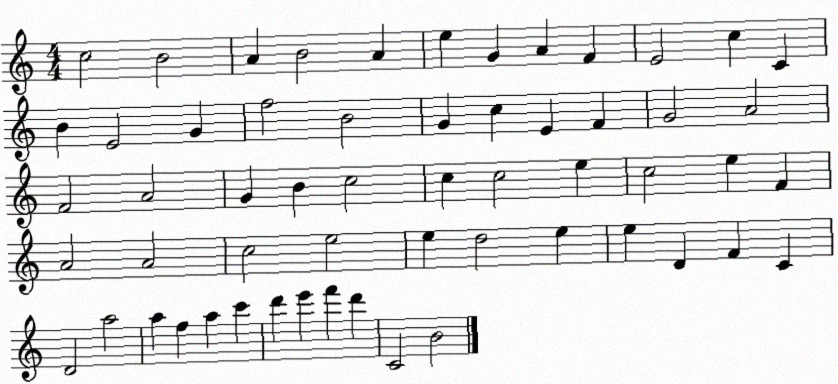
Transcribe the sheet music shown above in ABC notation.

X:1
T:
M:4/4
L:1/8
K:C
c4 B4 | A2 B4 A2 | e2 G2 A2 F2 | E4 c2 C2 |
B2 E4 G2 | f4 B4 | G2 c2 E2 F2 | G4 A4 |
F4 A4 | G2 B2 c4 | c2 c4 e2 | c4 e2 F2 |
A4 A4 | c4 e4 | e2 d4 e2 | e2 D2 F2 C2 |
D4 a4 | a2 f2 a2 c'2 | d'2 e'2 f'2 d'2 | C4 B4 |]